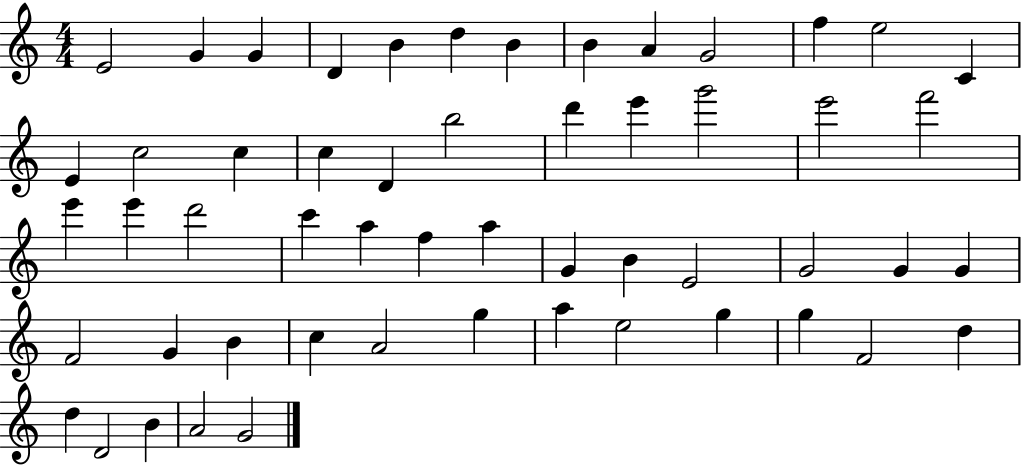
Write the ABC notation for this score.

X:1
T:
M:4/4
L:1/8
K:C
E4 G2 G2 | D2 B2 d2 B2 | B2 A2 G4 | f2 e4 C2 |
E2 c4 c2 | c2 D2 b4 | d'2 e'2 g'4 | e'4 f'4 |
e'2 e'2 d'4 | c'2 a2 f2 a2 | G2 B2 E4 | G4 G2 G2 |
F4 G2 B2 | c2 A4 g2 | a2 e4 g2 | g2 F4 d2 |
d2 D4 B2 | A4 G4 |]